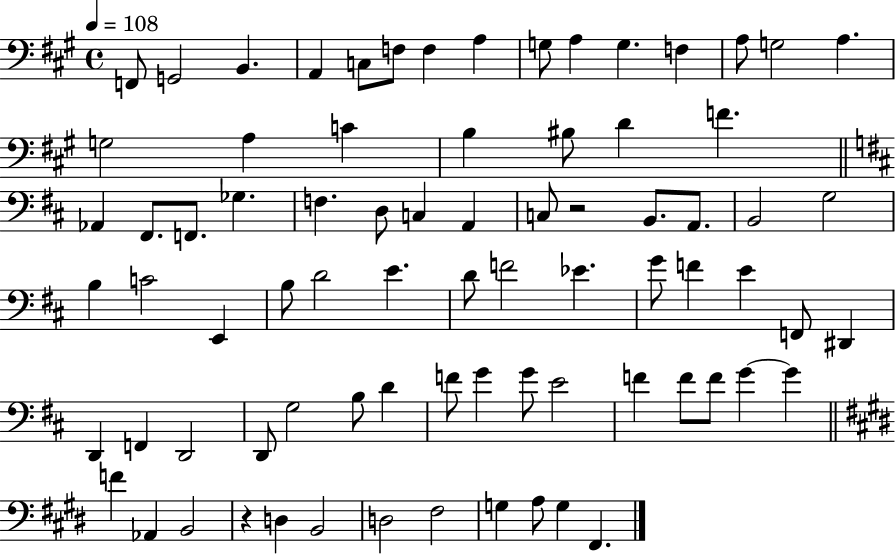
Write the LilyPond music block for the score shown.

{
  \clef bass
  \time 4/4
  \defaultTimeSignature
  \key a \major
  \tempo 4 = 108
  f,8 g,2 b,4. | a,4 c8 f8 f4 a4 | g8 a4 g4. f4 | a8 g2 a4. | \break g2 a4 c'4 | b4 bis8 d'4 f'4. | \bar "||" \break \key d \major aes,4 fis,8. f,8. ges4. | f4. d8 c4 a,4 | c8 r2 b,8. a,8. | b,2 g2 | \break b4 c'2 e,4 | b8 d'2 e'4. | d'8 f'2 ees'4. | g'8 f'4 e'4 f,8 dis,4 | \break d,4 f,4 d,2 | d,8 g2 b8 d'4 | f'8 g'4 g'8 e'2 | f'4 f'8 f'8 g'4~ g'4 | \break \bar "||" \break \key e \major f'4 aes,4 b,2 | r4 d4 b,2 | d2 fis2 | g4 a8 g4 fis,4. | \break \bar "|."
}